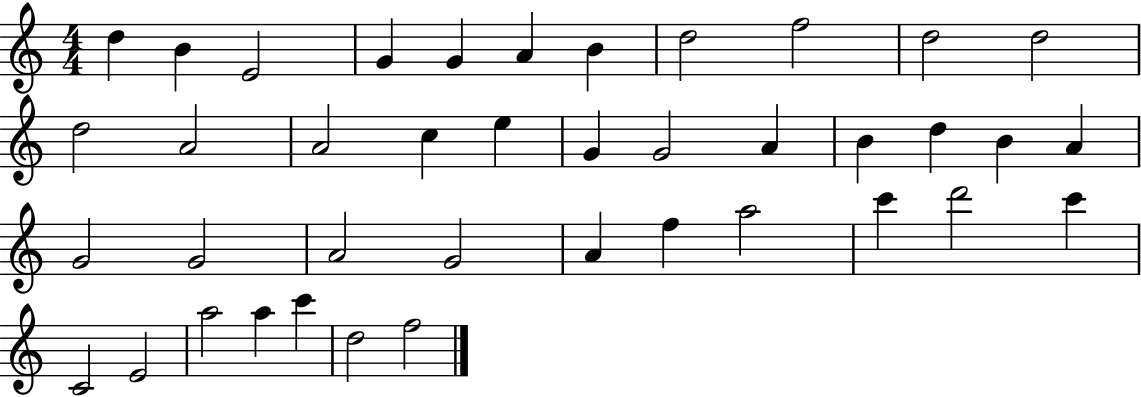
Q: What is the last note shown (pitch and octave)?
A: F5